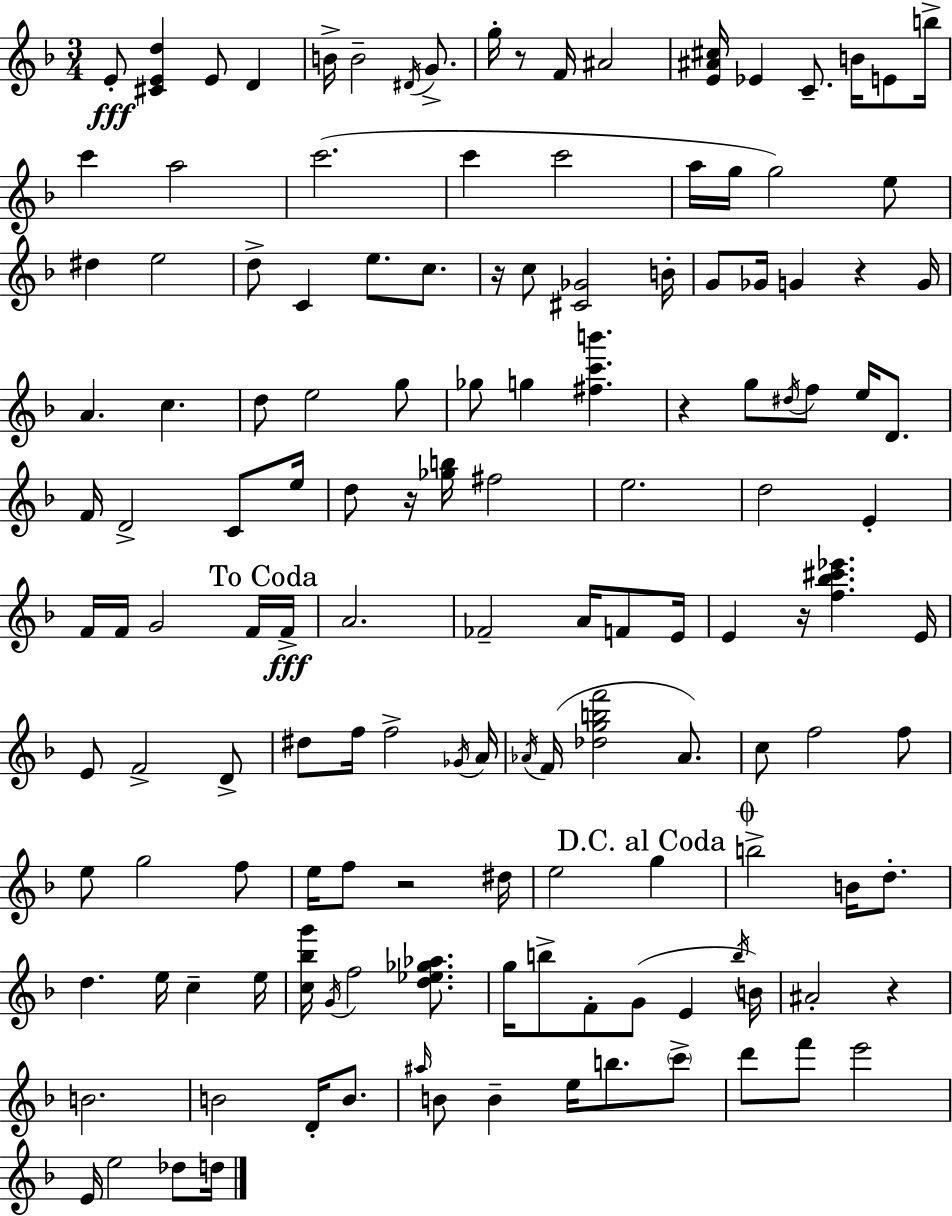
X:1
T:
M:3/4
L:1/8
K:Dm
!fff!.E [^CEd]2 E D2 | !accent!=B/2 !tenuto!=B4 {/^D/2} !accent!G3/2 | .g/2 z F/2 ^A4 | [E^A^c]/2 _E2 !tenuto!=C3/2 =B/2 =E !accent!=b/2 |
c'2 a4 | (c'6 | c'2 c'4 | a/2 g/2 g4) e |
^d2 e4 | !accent!d C2 e3/2 c3/2 | z/2 c [^C_G]4 .=B/2 | G _G/2 =G2 z2 =G/2 |
A3 c3 | d e4 g | _g =g2 [^fc'=b']3 | z2 g {/^d/2} f e/2 =D3/2 |
F/2 !accent!D4 C e/2 | d z/2 [_g=b]/2 ^f4 | e6 | d4 .E2 |
F/2 F/2 G4 F/2 !fff!!accent!F/2 "^To Coda"| A6 | !tenuto!_F4 A/2 =F E/2 | E2 z/2 [fb^c'_e']3 =E/2 |
E !accent!F4 !accent!D | ^d f/2 !accent!f4 {/_G/2} A/2 | {/_A/2} (F/2 [_dg=bf']4 _A3/2) | c f4 f |
e g4 f | e/2 f z4 ^d/2 | e4 g2 "^D.C. al Coda"| !coda!!accent!=b4 =B/2 .d3/2 |
d3 e/2 !tenuto!c2 e/2 | [cbg']/2 {/G/2} f4 [d_e_g_a]3/2 | g/2 !accent!=b .F (G E2 {/=b/2} =B/2) | .^A4 z2 |
=B6 | =B4 .D/2 =B3/2 | {^a/2} =B !tenuto!=B2 e/2 =b3/2 !accent!c' | d' f' e'4 |
E/2 e4 _d =d/2 |]